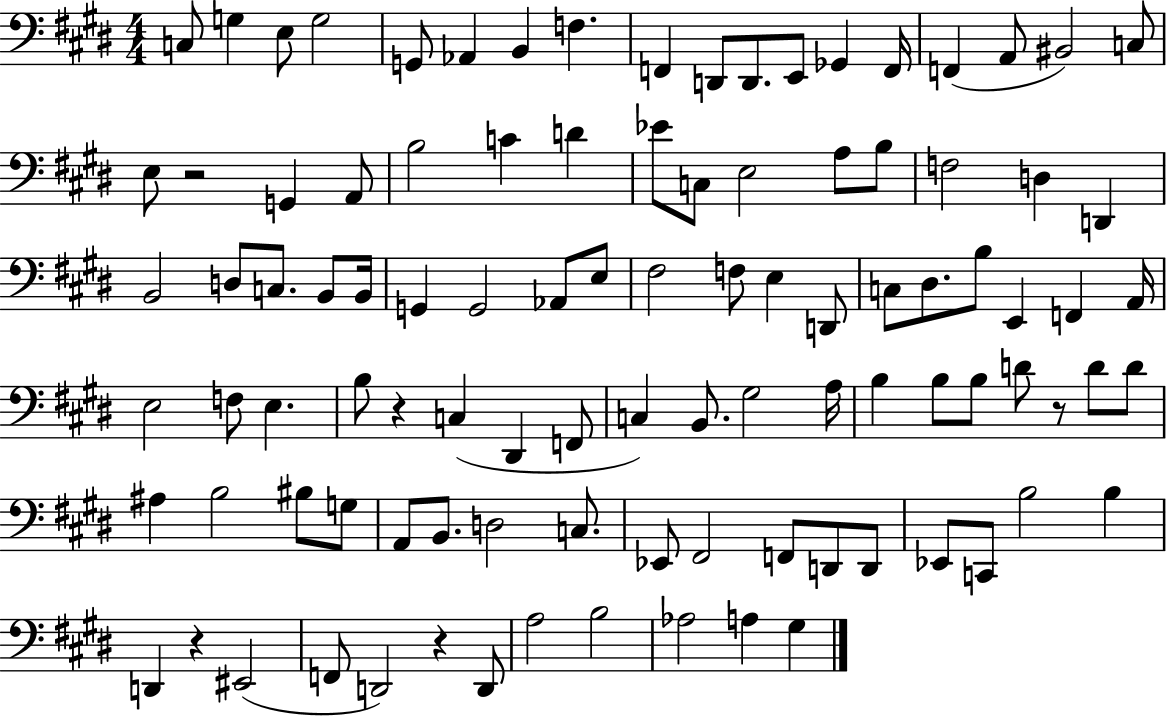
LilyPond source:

{
  \clef bass
  \numericTimeSignature
  \time 4/4
  \key e \major
  c8 g4 e8 g2 | g,8 aes,4 b,4 f4. | f,4 d,8 d,8. e,8 ges,4 f,16 | f,4( a,8 bis,2) c8 | \break e8 r2 g,4 a,8 | b2 c'4 d'4 | ees'8 c8 e2 a8 b8 | f2 d4 d,4 | \break b,2 d8 c8. b,8 b,16 | g,4 g,2 aes,8 e8 | fis2 f8 e4 d,8 | c8 dis8. b8 e,4 f,4 a,16 | \break e2 f8 e4. | b8 r4 c4( dis,4 f,8 | c4) b,8. gis2 a16 | b4 b8 b8 d'8 r8 d'8 d'8 | \break ais4 b2 bis8 g8 | a,8 b,8. d2 c8. | ees,8 fis,2 f,8 d,8 d,8 | ees,8 c,8 b2 b4 | \break d,4 r4 eis,2( | f,8 d,2) r4 d,8 | a2 b2 | aes2 a4 gis4 | \break \bar "|."
}